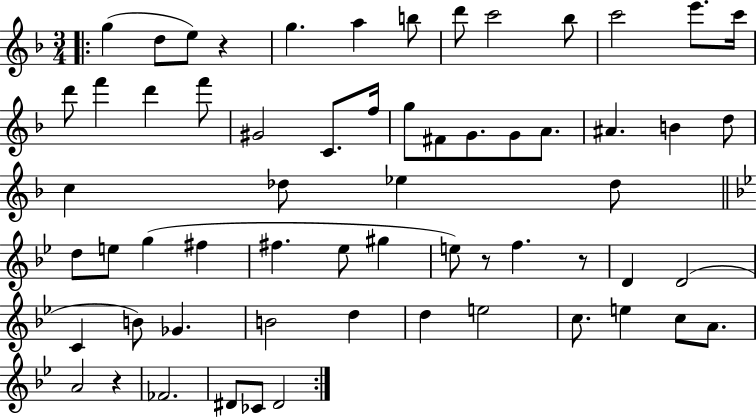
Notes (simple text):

G5/q D5/e E5/e R/q G5/q. A5/q B5/e D6/e C6/h Bb5/e C6/h E6/e. C6/s D6/e F6/q D6/q F6/e G#4/h C4/e. F5/s G5/e F#4/e G4/e. G4/e A4/e. A#4/q. B4/q D5/e C5/q Db5/e Eb5/q Db5/e D5/e E5/e G5/q F#5/q F#5/q. Eb5/e G#5/q E5/e R/e F5/q. R/e D4/q D4/h C4/q B4/e Gb4/q. B4/h D5/q D5/q E5/h C5/e. E5/q C5/e A4/e. A4/h R/q Fb4/h. D#4/e Cb4/e D#4/h